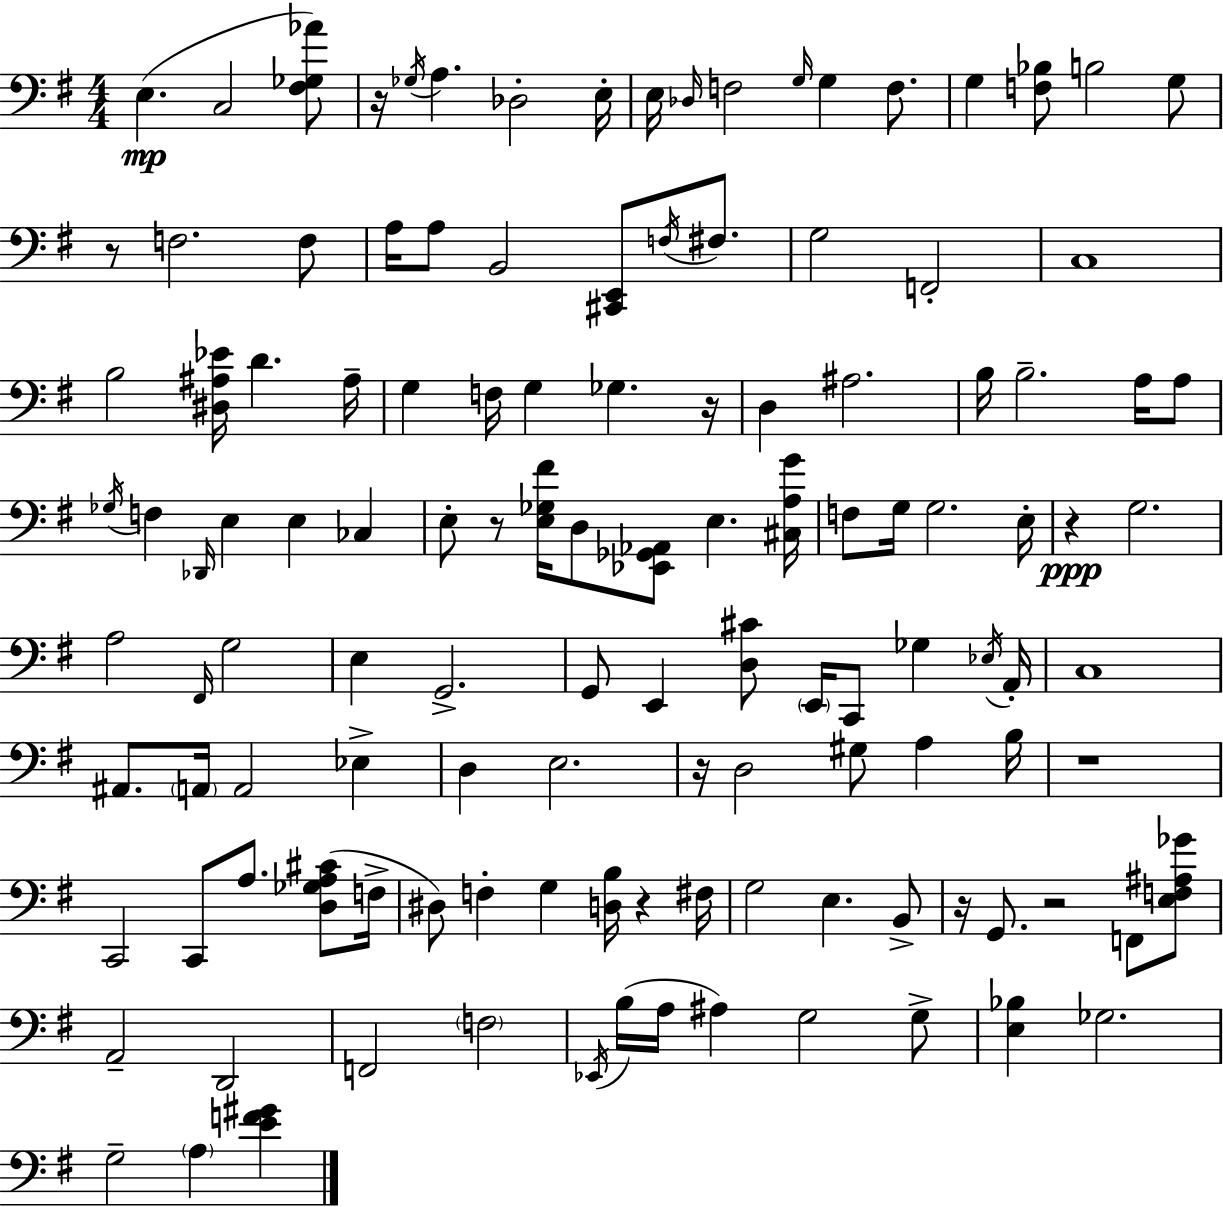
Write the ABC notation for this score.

X:1
T:
M:4/4
L:1/8
K:Em clef=bass
(!mp!E,3 C,4 [F,_G,_A]) | z/2 {/_G,/2} A,3 ._D,4 .E,/2 | E,/2 {_D,/2} =F,4 {G,/2} G,2 =F,3/2 | G,2 [=F,_B,] =B,4 G, |
z =F,6 =F, | A,/2 A, B,,4 [^C,,E,,] {/=F,/2} ^F,3/2 | G,4 .=F,,4 | C,8 |
B,4 [^D,^A,_E]/2 =D3 !tenuto!^A,/2 | G,2 =F,/2 G,2 _G,3 z/2 | D,2 ^A,6 | B,/2 !tenuto!B,6 A,/2 A, |
{/_G,/2} =F,2 {_D,,/2} E,2 E,2 _C,2 | .E, z [E,_G,F]/2 D, [_E,,_G,,_A,,] =E,3 [^C,=A,=G]/2 | =F, G,/2 G,6 .E,/2 | !ppp!z2 G,6 |
A,4 {F,,/2} G,4 | E,2 !accent!G,,6 | G,, E,,2 [D,^C] E,,/2 =C,, _G,2 {/_E,/2} .A,,/2 | C,8 |
^A,,3/2 =A,,/2 =A,,4 !accent!_E,2 | D,2 E,6 | z/2 D,4 ^G, A,2 B,/2 | z8 |
C,,4 C,, A,3/2 ([D,_G,A,^C] !accent!=F,/2 | ^D,) .=F,2 G,2 [=D,B,]/2 z2 ^F,/2 | G,4 E,3 !accent!B,, | z/2 G,,3/2 z4 =F,, [E,=F,^A,_G] |
!tenuto!A,,4 D,,4 | =F,,4 =F,4 | {/_E,,/2} (B,/2 A,/2 ^A,2) G,4 !accent!G, | [E,_B,]2 _G,6 |
!tenuto!G,4 A,2 [E=F^G]2 |]